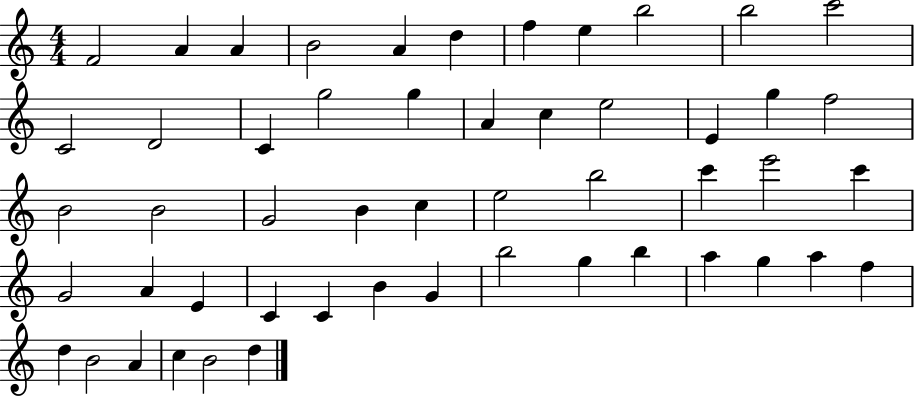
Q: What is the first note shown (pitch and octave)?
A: F4